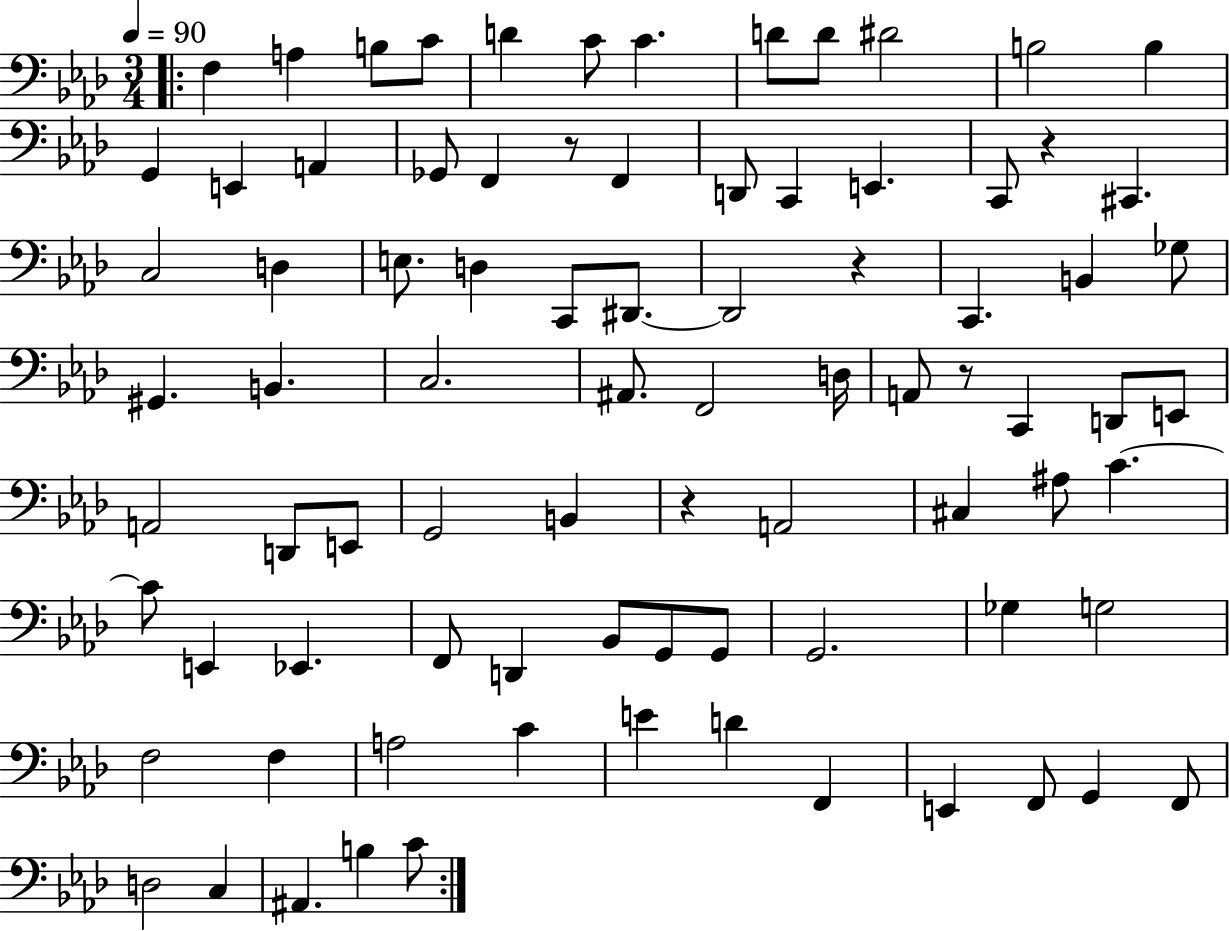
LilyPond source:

{
  \clef bass
  \numericTimeSignature
  \time 3/4
  \key aes \major
  \tempo 4 = 90
  \repeat volta 2 { \bar ".|:" f4 a4 b8 c'8 | d'4 c'8 c'4. | d'8 d'8 dis'2 | b2 b4 | \break g,4 e,4 a,4 | ges,8 f,4 r8 f,4 | d,8 c,4 e,4. | c,8 r4 cis,4. | \break c2 d4 | e8. d4 c,8 dis,8.~ | dis,2 r4 | c,4. b,4 ges8 | \break gis,4. b,4. | c2. | ais,8. f,2 d16 | a,8 r8 c,4 d,8 e,8 | \break a,2 d,8 e,8 | g,2 b,4 | r4 a,2 | cis4 ais8 c'4.~ | \break c'8 e,4 ees,4. | f,8 d,4 bes,8 g,8 g,8 | g,2. | ges4 g2 | \break f2 f4 | a2 c'4 | e'4 d'4 f,4 | e,4 f,8 g,4 f,8 | \break d2 c4 | ais,4. b4 c'8 | }
}